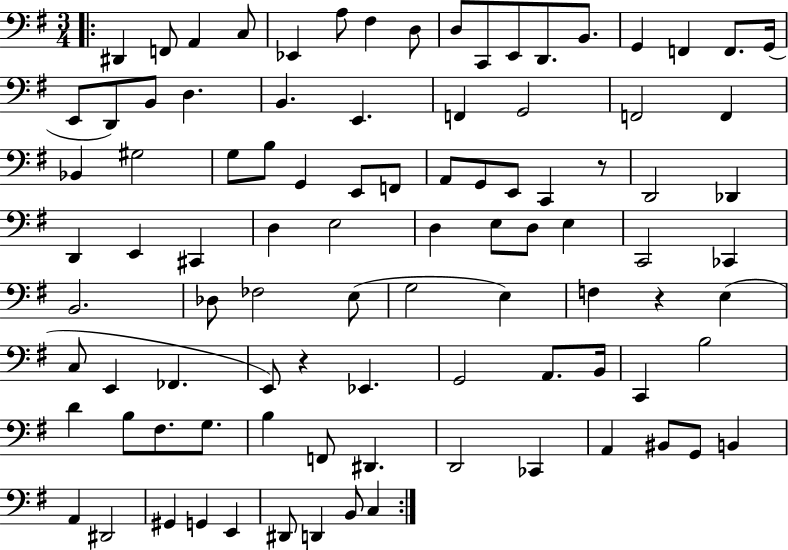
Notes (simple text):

D#2/q F2/e A2/q C3/e Eb2/q A3/e F#3/q D3/e D3/e C2/e E2/e D2/e. B2/e. G2/q F2/q F2/e. G2/s E2/e D2/e B2/e D3/q. B2/q. E2/q. F2/q G2/h F2/h F2/q Bb2/q G#3/h G3/e B3/e G2/q E2/e F2/e A2/e G2/e E2/e C2/q R/e D2/h Db2/q D2/q E2/q C#2/q D3/q E3/h D3/q E3/e D3/e E3/q C2/h Cb2/q B2/h. Db3/e Fb3/h E3/e G3/h E3/q F3/q R/q E3/q C3/e E2/q Fb2/q. E2/e R/q Eb2/q. G2/h A2/e. B2/s C2/q B3/h D4/q B3/e F#3/e. G3/e. B3/q F2/e D#2/q. D2/h Cb2/q A2/q B#2/e G2/e B2/q A2/q D#2/h G#2/q G2/q E2/q D#2/e D2/q B2/e C3/q